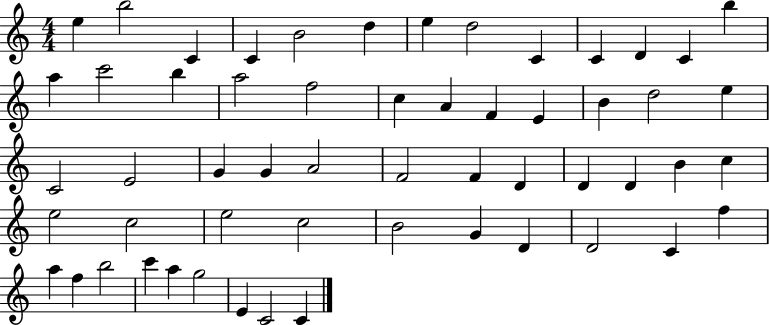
E5/q B5/h C4/q C4/q B4/h D5/q E5/q D5/h C4/q C4/q D4/q C4/q B5/q A5/q C6/h B5/q A5/h F5/h C5/q A4/q F4/q E4/q B4/q D5/h E5/q C4/h E4/h G4/q G4/q A4/h F4/h F4/q D4/q D4/q D4/q B4/q C5/q E5/h C5/h E5/h C5/h B4/h G4/q D4/q D4/h C4/q F5/q A5/q F5/q B5/h C6/q A5/q G5/h E4/q C4/h C4/q